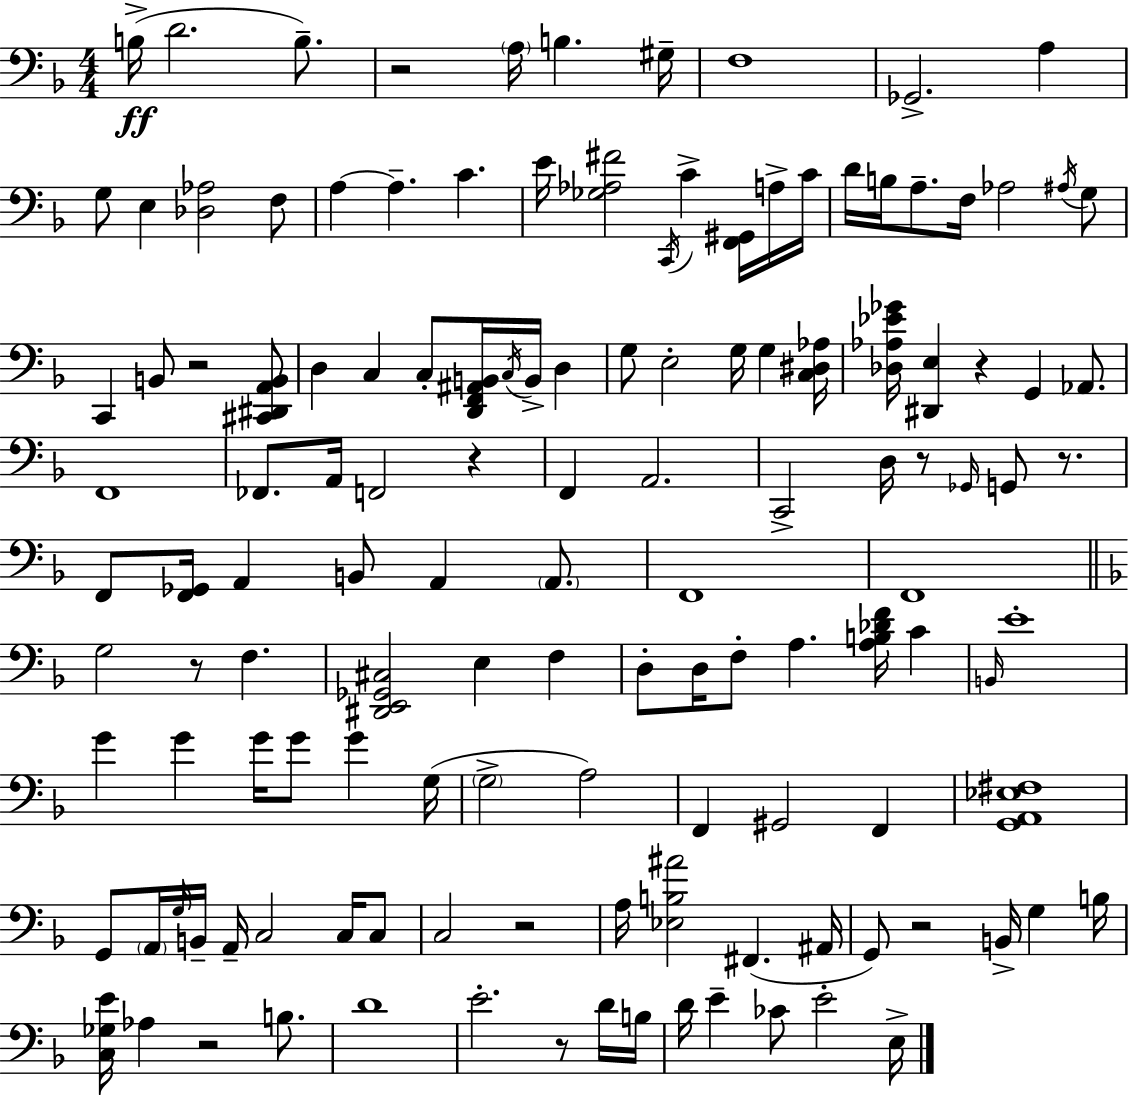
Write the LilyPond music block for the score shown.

{
  \clef bass
  \numericTimeSignature
  \time 4/4
  \key d \minor
  b16->(\ff d'2. b8.--) | r2 \parenthesize a16 b4. gis16-- | f1 | ges,2.-> a4 | \break g8 e4 <des aes>2 f8 | a4~ a4.-- c'4. | e'16 <ges aes fis'>2 \acciaccatura { c,16 } c'4-> <f, gis,>16 a16-> c'16 | d'16 b16 a8.-- f16 aes2 \acciaccatura { ais16 } g8 | \break c,4 b,8 r2 <cis, dis, a, b,>8 | d4 c4 c8-. <d, f, ais, b,>16 \acciaccatura { c16 } b,16-> d4 | g8 e2-. g16 g4 <c dis aes>16 | <des aes ees' ges'>16 <dis, e>4 r4 g,4 aes,8. | \break f,1 | fes,8. a,16 f,2 r4 | f,4 a,2. | c,2-> d16 r8 \grace { ges,16 } g,8 r8. | \break f,8 <f, ges,>16 a,4 b,8 a,4 \parenthesize a,8. | f,1 | f,1 | \bar "||" \break \key d \minor g2 r8 f4. | <dis, e, ges, cis>2 e4 f4 | d8-. d16 f8-. a4. <a b des' f'>16 c'4 | \grace { b,16 } e'1-. | \break g'4 g'4 g'16 g'8 g'4 g16( | \parenthesize g2-> a2) | f,4 gis,2 f,4 | <g, a, ees fis>1 | \break g,8 \parenthesize a,16 \grace { g16 } b,16-- a,16-- c2 c16 c8 | c2 r2 | a16 <ees b ais'>2 fis,4.( ais,16 | g,8) r2 b,16-> g4 b16 | \break <c ges e'>16 aes4 r2 b8. | d'1 | e'2.-. r8 d'16 b16 | d'16 e'4-- ces'8 e'2-. e16-> | \break \bar "|."
}